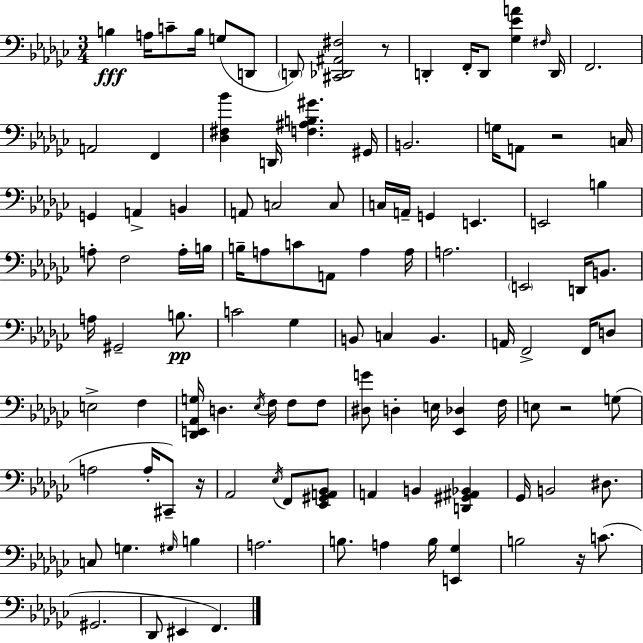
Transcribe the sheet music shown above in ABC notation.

X:1
T:
M:3/4
L:1/8
K:Ebm clef=bass
!fff!=B,2 =A,/2 !tenuto!=C =B,/2 (=G, =D,, | =D,,) [^C,,_D,,^A,,^F,]4 z | .=D,,2 .F,,/2 =D,, [G,E=A]2 {^F,/2} =D,,/2 | F,,6 |
=A,,4 F,,2 | [D,^F,B]2 =D,,/2 [=F,^A,=B,^G]3 ^G,,/2 | =B,,6 | =G,/2 =A,, z4 =C,/2 |
=G,,2 !accent!=A,,2 =B,,2 | =A,, =C,4 =C, | =C,/2 !tenuto!=A,,/2 =G,,2 =E,,3 | =E,,4 =B,2 |
.=A, F,4 .=A,/2 =B,/2 | !tenuto!=B,/2 =A, =C =A,, =A,2 =A,/2 | =A,6 | =E,,4 =D,,/2 =B,,3/2 |
=A,/2 !tenuto!^G,,4 !pp!=B,3/2 | =C4 G,2 | =B,, =C,2 =B,,3 | =A,,/2 !accent!F,,4 F,,/2 =D, |
!accent!=E,4 F,2 | [D,,=E,,A,,=G,]/2 =D,3 {/_E,/2} F,/2 F, F, | [^D,=G] .=D,2 =E,/2 [_E,,_D,]2 F,/2 | =E, z4 (=G, |
=A,4 .=A,/2 !tenuto!^C,,) z/2 | A,,4 {/E,/2} F,, [E,,^G,,=A,,B,,] | =A,,2 =B,,2 [=D,,^G,,^A,,_B,,]2 | G,,/2 =B,,4 ^D,3/2 |
=C, =G,3 {^G,/2} =B,2 | =A,6 | =B,3/2 =A,2 =B,/2 [=E,,G,]2 | =B,4 z/2 (=C3/2 |
^G,,6 | D,, ^E,,2 F,,3) |]